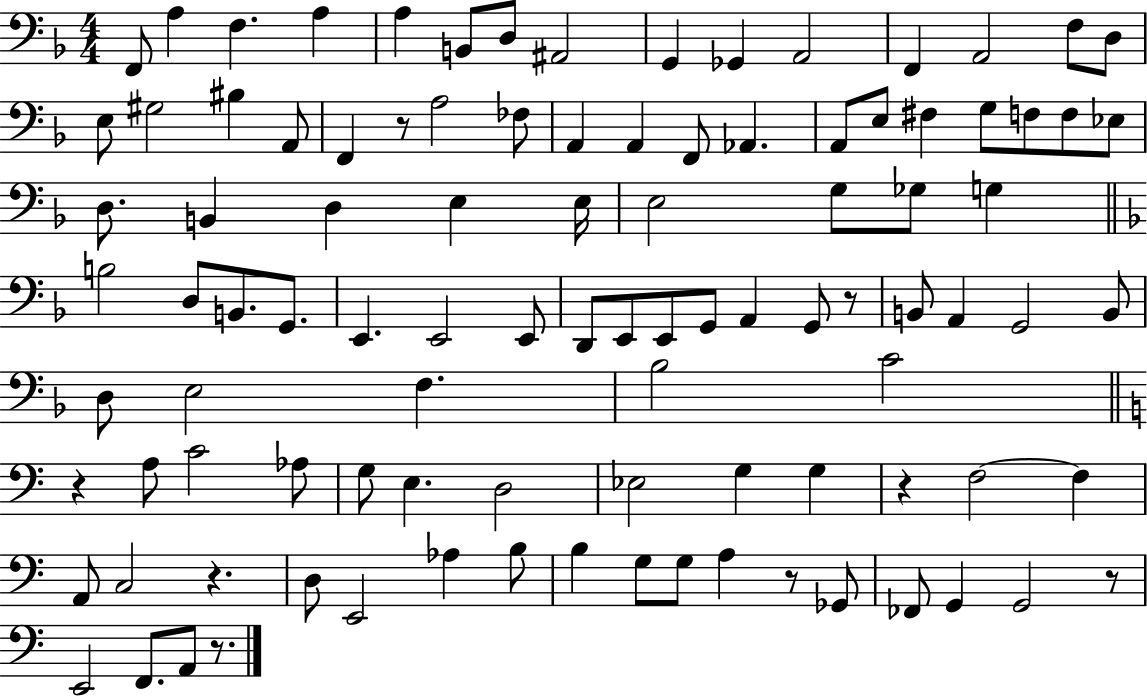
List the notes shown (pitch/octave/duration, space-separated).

F2/e A3/q F3/q. A3/q A3/q B2/e D3/e A#2/h G2/q Gb2/q A2/h F2/q A2/h F3/e D3/e E3/e G#3/h B#3/q A2/e F2/q R/e A3/h Fb3/e A2/q A2/q F2/e Ab2/q. A2/e E3/e F#3/q G3/e F3/e F3/e Eb3/e D3/e. B2/q D3/q E3/q E3/s E3/h G3/e Gb3/e G3/q B3/h D3/e B2/e. G2/e. E2/q. E2/h E2/e D2/e E2/e E2/e G2/e A2/q G2/e R/e B2/e A2/q G2/h B2/e D3/e E3/h F3/q. Bb3/h C4/h R/q A3/e C4/h Ab3/e G3/e E3/q. D3/h Eb3/h G3/q G3/q R/q F3/h F3/q A2/e C3/h R/q. D3/e E2/h Ab3/q B3/e B3/q G3/e G3/e A3/q R/e Gb2/e Fb2/e G2/q G2/h R/e E2/h F2/e. A2/e R/e.